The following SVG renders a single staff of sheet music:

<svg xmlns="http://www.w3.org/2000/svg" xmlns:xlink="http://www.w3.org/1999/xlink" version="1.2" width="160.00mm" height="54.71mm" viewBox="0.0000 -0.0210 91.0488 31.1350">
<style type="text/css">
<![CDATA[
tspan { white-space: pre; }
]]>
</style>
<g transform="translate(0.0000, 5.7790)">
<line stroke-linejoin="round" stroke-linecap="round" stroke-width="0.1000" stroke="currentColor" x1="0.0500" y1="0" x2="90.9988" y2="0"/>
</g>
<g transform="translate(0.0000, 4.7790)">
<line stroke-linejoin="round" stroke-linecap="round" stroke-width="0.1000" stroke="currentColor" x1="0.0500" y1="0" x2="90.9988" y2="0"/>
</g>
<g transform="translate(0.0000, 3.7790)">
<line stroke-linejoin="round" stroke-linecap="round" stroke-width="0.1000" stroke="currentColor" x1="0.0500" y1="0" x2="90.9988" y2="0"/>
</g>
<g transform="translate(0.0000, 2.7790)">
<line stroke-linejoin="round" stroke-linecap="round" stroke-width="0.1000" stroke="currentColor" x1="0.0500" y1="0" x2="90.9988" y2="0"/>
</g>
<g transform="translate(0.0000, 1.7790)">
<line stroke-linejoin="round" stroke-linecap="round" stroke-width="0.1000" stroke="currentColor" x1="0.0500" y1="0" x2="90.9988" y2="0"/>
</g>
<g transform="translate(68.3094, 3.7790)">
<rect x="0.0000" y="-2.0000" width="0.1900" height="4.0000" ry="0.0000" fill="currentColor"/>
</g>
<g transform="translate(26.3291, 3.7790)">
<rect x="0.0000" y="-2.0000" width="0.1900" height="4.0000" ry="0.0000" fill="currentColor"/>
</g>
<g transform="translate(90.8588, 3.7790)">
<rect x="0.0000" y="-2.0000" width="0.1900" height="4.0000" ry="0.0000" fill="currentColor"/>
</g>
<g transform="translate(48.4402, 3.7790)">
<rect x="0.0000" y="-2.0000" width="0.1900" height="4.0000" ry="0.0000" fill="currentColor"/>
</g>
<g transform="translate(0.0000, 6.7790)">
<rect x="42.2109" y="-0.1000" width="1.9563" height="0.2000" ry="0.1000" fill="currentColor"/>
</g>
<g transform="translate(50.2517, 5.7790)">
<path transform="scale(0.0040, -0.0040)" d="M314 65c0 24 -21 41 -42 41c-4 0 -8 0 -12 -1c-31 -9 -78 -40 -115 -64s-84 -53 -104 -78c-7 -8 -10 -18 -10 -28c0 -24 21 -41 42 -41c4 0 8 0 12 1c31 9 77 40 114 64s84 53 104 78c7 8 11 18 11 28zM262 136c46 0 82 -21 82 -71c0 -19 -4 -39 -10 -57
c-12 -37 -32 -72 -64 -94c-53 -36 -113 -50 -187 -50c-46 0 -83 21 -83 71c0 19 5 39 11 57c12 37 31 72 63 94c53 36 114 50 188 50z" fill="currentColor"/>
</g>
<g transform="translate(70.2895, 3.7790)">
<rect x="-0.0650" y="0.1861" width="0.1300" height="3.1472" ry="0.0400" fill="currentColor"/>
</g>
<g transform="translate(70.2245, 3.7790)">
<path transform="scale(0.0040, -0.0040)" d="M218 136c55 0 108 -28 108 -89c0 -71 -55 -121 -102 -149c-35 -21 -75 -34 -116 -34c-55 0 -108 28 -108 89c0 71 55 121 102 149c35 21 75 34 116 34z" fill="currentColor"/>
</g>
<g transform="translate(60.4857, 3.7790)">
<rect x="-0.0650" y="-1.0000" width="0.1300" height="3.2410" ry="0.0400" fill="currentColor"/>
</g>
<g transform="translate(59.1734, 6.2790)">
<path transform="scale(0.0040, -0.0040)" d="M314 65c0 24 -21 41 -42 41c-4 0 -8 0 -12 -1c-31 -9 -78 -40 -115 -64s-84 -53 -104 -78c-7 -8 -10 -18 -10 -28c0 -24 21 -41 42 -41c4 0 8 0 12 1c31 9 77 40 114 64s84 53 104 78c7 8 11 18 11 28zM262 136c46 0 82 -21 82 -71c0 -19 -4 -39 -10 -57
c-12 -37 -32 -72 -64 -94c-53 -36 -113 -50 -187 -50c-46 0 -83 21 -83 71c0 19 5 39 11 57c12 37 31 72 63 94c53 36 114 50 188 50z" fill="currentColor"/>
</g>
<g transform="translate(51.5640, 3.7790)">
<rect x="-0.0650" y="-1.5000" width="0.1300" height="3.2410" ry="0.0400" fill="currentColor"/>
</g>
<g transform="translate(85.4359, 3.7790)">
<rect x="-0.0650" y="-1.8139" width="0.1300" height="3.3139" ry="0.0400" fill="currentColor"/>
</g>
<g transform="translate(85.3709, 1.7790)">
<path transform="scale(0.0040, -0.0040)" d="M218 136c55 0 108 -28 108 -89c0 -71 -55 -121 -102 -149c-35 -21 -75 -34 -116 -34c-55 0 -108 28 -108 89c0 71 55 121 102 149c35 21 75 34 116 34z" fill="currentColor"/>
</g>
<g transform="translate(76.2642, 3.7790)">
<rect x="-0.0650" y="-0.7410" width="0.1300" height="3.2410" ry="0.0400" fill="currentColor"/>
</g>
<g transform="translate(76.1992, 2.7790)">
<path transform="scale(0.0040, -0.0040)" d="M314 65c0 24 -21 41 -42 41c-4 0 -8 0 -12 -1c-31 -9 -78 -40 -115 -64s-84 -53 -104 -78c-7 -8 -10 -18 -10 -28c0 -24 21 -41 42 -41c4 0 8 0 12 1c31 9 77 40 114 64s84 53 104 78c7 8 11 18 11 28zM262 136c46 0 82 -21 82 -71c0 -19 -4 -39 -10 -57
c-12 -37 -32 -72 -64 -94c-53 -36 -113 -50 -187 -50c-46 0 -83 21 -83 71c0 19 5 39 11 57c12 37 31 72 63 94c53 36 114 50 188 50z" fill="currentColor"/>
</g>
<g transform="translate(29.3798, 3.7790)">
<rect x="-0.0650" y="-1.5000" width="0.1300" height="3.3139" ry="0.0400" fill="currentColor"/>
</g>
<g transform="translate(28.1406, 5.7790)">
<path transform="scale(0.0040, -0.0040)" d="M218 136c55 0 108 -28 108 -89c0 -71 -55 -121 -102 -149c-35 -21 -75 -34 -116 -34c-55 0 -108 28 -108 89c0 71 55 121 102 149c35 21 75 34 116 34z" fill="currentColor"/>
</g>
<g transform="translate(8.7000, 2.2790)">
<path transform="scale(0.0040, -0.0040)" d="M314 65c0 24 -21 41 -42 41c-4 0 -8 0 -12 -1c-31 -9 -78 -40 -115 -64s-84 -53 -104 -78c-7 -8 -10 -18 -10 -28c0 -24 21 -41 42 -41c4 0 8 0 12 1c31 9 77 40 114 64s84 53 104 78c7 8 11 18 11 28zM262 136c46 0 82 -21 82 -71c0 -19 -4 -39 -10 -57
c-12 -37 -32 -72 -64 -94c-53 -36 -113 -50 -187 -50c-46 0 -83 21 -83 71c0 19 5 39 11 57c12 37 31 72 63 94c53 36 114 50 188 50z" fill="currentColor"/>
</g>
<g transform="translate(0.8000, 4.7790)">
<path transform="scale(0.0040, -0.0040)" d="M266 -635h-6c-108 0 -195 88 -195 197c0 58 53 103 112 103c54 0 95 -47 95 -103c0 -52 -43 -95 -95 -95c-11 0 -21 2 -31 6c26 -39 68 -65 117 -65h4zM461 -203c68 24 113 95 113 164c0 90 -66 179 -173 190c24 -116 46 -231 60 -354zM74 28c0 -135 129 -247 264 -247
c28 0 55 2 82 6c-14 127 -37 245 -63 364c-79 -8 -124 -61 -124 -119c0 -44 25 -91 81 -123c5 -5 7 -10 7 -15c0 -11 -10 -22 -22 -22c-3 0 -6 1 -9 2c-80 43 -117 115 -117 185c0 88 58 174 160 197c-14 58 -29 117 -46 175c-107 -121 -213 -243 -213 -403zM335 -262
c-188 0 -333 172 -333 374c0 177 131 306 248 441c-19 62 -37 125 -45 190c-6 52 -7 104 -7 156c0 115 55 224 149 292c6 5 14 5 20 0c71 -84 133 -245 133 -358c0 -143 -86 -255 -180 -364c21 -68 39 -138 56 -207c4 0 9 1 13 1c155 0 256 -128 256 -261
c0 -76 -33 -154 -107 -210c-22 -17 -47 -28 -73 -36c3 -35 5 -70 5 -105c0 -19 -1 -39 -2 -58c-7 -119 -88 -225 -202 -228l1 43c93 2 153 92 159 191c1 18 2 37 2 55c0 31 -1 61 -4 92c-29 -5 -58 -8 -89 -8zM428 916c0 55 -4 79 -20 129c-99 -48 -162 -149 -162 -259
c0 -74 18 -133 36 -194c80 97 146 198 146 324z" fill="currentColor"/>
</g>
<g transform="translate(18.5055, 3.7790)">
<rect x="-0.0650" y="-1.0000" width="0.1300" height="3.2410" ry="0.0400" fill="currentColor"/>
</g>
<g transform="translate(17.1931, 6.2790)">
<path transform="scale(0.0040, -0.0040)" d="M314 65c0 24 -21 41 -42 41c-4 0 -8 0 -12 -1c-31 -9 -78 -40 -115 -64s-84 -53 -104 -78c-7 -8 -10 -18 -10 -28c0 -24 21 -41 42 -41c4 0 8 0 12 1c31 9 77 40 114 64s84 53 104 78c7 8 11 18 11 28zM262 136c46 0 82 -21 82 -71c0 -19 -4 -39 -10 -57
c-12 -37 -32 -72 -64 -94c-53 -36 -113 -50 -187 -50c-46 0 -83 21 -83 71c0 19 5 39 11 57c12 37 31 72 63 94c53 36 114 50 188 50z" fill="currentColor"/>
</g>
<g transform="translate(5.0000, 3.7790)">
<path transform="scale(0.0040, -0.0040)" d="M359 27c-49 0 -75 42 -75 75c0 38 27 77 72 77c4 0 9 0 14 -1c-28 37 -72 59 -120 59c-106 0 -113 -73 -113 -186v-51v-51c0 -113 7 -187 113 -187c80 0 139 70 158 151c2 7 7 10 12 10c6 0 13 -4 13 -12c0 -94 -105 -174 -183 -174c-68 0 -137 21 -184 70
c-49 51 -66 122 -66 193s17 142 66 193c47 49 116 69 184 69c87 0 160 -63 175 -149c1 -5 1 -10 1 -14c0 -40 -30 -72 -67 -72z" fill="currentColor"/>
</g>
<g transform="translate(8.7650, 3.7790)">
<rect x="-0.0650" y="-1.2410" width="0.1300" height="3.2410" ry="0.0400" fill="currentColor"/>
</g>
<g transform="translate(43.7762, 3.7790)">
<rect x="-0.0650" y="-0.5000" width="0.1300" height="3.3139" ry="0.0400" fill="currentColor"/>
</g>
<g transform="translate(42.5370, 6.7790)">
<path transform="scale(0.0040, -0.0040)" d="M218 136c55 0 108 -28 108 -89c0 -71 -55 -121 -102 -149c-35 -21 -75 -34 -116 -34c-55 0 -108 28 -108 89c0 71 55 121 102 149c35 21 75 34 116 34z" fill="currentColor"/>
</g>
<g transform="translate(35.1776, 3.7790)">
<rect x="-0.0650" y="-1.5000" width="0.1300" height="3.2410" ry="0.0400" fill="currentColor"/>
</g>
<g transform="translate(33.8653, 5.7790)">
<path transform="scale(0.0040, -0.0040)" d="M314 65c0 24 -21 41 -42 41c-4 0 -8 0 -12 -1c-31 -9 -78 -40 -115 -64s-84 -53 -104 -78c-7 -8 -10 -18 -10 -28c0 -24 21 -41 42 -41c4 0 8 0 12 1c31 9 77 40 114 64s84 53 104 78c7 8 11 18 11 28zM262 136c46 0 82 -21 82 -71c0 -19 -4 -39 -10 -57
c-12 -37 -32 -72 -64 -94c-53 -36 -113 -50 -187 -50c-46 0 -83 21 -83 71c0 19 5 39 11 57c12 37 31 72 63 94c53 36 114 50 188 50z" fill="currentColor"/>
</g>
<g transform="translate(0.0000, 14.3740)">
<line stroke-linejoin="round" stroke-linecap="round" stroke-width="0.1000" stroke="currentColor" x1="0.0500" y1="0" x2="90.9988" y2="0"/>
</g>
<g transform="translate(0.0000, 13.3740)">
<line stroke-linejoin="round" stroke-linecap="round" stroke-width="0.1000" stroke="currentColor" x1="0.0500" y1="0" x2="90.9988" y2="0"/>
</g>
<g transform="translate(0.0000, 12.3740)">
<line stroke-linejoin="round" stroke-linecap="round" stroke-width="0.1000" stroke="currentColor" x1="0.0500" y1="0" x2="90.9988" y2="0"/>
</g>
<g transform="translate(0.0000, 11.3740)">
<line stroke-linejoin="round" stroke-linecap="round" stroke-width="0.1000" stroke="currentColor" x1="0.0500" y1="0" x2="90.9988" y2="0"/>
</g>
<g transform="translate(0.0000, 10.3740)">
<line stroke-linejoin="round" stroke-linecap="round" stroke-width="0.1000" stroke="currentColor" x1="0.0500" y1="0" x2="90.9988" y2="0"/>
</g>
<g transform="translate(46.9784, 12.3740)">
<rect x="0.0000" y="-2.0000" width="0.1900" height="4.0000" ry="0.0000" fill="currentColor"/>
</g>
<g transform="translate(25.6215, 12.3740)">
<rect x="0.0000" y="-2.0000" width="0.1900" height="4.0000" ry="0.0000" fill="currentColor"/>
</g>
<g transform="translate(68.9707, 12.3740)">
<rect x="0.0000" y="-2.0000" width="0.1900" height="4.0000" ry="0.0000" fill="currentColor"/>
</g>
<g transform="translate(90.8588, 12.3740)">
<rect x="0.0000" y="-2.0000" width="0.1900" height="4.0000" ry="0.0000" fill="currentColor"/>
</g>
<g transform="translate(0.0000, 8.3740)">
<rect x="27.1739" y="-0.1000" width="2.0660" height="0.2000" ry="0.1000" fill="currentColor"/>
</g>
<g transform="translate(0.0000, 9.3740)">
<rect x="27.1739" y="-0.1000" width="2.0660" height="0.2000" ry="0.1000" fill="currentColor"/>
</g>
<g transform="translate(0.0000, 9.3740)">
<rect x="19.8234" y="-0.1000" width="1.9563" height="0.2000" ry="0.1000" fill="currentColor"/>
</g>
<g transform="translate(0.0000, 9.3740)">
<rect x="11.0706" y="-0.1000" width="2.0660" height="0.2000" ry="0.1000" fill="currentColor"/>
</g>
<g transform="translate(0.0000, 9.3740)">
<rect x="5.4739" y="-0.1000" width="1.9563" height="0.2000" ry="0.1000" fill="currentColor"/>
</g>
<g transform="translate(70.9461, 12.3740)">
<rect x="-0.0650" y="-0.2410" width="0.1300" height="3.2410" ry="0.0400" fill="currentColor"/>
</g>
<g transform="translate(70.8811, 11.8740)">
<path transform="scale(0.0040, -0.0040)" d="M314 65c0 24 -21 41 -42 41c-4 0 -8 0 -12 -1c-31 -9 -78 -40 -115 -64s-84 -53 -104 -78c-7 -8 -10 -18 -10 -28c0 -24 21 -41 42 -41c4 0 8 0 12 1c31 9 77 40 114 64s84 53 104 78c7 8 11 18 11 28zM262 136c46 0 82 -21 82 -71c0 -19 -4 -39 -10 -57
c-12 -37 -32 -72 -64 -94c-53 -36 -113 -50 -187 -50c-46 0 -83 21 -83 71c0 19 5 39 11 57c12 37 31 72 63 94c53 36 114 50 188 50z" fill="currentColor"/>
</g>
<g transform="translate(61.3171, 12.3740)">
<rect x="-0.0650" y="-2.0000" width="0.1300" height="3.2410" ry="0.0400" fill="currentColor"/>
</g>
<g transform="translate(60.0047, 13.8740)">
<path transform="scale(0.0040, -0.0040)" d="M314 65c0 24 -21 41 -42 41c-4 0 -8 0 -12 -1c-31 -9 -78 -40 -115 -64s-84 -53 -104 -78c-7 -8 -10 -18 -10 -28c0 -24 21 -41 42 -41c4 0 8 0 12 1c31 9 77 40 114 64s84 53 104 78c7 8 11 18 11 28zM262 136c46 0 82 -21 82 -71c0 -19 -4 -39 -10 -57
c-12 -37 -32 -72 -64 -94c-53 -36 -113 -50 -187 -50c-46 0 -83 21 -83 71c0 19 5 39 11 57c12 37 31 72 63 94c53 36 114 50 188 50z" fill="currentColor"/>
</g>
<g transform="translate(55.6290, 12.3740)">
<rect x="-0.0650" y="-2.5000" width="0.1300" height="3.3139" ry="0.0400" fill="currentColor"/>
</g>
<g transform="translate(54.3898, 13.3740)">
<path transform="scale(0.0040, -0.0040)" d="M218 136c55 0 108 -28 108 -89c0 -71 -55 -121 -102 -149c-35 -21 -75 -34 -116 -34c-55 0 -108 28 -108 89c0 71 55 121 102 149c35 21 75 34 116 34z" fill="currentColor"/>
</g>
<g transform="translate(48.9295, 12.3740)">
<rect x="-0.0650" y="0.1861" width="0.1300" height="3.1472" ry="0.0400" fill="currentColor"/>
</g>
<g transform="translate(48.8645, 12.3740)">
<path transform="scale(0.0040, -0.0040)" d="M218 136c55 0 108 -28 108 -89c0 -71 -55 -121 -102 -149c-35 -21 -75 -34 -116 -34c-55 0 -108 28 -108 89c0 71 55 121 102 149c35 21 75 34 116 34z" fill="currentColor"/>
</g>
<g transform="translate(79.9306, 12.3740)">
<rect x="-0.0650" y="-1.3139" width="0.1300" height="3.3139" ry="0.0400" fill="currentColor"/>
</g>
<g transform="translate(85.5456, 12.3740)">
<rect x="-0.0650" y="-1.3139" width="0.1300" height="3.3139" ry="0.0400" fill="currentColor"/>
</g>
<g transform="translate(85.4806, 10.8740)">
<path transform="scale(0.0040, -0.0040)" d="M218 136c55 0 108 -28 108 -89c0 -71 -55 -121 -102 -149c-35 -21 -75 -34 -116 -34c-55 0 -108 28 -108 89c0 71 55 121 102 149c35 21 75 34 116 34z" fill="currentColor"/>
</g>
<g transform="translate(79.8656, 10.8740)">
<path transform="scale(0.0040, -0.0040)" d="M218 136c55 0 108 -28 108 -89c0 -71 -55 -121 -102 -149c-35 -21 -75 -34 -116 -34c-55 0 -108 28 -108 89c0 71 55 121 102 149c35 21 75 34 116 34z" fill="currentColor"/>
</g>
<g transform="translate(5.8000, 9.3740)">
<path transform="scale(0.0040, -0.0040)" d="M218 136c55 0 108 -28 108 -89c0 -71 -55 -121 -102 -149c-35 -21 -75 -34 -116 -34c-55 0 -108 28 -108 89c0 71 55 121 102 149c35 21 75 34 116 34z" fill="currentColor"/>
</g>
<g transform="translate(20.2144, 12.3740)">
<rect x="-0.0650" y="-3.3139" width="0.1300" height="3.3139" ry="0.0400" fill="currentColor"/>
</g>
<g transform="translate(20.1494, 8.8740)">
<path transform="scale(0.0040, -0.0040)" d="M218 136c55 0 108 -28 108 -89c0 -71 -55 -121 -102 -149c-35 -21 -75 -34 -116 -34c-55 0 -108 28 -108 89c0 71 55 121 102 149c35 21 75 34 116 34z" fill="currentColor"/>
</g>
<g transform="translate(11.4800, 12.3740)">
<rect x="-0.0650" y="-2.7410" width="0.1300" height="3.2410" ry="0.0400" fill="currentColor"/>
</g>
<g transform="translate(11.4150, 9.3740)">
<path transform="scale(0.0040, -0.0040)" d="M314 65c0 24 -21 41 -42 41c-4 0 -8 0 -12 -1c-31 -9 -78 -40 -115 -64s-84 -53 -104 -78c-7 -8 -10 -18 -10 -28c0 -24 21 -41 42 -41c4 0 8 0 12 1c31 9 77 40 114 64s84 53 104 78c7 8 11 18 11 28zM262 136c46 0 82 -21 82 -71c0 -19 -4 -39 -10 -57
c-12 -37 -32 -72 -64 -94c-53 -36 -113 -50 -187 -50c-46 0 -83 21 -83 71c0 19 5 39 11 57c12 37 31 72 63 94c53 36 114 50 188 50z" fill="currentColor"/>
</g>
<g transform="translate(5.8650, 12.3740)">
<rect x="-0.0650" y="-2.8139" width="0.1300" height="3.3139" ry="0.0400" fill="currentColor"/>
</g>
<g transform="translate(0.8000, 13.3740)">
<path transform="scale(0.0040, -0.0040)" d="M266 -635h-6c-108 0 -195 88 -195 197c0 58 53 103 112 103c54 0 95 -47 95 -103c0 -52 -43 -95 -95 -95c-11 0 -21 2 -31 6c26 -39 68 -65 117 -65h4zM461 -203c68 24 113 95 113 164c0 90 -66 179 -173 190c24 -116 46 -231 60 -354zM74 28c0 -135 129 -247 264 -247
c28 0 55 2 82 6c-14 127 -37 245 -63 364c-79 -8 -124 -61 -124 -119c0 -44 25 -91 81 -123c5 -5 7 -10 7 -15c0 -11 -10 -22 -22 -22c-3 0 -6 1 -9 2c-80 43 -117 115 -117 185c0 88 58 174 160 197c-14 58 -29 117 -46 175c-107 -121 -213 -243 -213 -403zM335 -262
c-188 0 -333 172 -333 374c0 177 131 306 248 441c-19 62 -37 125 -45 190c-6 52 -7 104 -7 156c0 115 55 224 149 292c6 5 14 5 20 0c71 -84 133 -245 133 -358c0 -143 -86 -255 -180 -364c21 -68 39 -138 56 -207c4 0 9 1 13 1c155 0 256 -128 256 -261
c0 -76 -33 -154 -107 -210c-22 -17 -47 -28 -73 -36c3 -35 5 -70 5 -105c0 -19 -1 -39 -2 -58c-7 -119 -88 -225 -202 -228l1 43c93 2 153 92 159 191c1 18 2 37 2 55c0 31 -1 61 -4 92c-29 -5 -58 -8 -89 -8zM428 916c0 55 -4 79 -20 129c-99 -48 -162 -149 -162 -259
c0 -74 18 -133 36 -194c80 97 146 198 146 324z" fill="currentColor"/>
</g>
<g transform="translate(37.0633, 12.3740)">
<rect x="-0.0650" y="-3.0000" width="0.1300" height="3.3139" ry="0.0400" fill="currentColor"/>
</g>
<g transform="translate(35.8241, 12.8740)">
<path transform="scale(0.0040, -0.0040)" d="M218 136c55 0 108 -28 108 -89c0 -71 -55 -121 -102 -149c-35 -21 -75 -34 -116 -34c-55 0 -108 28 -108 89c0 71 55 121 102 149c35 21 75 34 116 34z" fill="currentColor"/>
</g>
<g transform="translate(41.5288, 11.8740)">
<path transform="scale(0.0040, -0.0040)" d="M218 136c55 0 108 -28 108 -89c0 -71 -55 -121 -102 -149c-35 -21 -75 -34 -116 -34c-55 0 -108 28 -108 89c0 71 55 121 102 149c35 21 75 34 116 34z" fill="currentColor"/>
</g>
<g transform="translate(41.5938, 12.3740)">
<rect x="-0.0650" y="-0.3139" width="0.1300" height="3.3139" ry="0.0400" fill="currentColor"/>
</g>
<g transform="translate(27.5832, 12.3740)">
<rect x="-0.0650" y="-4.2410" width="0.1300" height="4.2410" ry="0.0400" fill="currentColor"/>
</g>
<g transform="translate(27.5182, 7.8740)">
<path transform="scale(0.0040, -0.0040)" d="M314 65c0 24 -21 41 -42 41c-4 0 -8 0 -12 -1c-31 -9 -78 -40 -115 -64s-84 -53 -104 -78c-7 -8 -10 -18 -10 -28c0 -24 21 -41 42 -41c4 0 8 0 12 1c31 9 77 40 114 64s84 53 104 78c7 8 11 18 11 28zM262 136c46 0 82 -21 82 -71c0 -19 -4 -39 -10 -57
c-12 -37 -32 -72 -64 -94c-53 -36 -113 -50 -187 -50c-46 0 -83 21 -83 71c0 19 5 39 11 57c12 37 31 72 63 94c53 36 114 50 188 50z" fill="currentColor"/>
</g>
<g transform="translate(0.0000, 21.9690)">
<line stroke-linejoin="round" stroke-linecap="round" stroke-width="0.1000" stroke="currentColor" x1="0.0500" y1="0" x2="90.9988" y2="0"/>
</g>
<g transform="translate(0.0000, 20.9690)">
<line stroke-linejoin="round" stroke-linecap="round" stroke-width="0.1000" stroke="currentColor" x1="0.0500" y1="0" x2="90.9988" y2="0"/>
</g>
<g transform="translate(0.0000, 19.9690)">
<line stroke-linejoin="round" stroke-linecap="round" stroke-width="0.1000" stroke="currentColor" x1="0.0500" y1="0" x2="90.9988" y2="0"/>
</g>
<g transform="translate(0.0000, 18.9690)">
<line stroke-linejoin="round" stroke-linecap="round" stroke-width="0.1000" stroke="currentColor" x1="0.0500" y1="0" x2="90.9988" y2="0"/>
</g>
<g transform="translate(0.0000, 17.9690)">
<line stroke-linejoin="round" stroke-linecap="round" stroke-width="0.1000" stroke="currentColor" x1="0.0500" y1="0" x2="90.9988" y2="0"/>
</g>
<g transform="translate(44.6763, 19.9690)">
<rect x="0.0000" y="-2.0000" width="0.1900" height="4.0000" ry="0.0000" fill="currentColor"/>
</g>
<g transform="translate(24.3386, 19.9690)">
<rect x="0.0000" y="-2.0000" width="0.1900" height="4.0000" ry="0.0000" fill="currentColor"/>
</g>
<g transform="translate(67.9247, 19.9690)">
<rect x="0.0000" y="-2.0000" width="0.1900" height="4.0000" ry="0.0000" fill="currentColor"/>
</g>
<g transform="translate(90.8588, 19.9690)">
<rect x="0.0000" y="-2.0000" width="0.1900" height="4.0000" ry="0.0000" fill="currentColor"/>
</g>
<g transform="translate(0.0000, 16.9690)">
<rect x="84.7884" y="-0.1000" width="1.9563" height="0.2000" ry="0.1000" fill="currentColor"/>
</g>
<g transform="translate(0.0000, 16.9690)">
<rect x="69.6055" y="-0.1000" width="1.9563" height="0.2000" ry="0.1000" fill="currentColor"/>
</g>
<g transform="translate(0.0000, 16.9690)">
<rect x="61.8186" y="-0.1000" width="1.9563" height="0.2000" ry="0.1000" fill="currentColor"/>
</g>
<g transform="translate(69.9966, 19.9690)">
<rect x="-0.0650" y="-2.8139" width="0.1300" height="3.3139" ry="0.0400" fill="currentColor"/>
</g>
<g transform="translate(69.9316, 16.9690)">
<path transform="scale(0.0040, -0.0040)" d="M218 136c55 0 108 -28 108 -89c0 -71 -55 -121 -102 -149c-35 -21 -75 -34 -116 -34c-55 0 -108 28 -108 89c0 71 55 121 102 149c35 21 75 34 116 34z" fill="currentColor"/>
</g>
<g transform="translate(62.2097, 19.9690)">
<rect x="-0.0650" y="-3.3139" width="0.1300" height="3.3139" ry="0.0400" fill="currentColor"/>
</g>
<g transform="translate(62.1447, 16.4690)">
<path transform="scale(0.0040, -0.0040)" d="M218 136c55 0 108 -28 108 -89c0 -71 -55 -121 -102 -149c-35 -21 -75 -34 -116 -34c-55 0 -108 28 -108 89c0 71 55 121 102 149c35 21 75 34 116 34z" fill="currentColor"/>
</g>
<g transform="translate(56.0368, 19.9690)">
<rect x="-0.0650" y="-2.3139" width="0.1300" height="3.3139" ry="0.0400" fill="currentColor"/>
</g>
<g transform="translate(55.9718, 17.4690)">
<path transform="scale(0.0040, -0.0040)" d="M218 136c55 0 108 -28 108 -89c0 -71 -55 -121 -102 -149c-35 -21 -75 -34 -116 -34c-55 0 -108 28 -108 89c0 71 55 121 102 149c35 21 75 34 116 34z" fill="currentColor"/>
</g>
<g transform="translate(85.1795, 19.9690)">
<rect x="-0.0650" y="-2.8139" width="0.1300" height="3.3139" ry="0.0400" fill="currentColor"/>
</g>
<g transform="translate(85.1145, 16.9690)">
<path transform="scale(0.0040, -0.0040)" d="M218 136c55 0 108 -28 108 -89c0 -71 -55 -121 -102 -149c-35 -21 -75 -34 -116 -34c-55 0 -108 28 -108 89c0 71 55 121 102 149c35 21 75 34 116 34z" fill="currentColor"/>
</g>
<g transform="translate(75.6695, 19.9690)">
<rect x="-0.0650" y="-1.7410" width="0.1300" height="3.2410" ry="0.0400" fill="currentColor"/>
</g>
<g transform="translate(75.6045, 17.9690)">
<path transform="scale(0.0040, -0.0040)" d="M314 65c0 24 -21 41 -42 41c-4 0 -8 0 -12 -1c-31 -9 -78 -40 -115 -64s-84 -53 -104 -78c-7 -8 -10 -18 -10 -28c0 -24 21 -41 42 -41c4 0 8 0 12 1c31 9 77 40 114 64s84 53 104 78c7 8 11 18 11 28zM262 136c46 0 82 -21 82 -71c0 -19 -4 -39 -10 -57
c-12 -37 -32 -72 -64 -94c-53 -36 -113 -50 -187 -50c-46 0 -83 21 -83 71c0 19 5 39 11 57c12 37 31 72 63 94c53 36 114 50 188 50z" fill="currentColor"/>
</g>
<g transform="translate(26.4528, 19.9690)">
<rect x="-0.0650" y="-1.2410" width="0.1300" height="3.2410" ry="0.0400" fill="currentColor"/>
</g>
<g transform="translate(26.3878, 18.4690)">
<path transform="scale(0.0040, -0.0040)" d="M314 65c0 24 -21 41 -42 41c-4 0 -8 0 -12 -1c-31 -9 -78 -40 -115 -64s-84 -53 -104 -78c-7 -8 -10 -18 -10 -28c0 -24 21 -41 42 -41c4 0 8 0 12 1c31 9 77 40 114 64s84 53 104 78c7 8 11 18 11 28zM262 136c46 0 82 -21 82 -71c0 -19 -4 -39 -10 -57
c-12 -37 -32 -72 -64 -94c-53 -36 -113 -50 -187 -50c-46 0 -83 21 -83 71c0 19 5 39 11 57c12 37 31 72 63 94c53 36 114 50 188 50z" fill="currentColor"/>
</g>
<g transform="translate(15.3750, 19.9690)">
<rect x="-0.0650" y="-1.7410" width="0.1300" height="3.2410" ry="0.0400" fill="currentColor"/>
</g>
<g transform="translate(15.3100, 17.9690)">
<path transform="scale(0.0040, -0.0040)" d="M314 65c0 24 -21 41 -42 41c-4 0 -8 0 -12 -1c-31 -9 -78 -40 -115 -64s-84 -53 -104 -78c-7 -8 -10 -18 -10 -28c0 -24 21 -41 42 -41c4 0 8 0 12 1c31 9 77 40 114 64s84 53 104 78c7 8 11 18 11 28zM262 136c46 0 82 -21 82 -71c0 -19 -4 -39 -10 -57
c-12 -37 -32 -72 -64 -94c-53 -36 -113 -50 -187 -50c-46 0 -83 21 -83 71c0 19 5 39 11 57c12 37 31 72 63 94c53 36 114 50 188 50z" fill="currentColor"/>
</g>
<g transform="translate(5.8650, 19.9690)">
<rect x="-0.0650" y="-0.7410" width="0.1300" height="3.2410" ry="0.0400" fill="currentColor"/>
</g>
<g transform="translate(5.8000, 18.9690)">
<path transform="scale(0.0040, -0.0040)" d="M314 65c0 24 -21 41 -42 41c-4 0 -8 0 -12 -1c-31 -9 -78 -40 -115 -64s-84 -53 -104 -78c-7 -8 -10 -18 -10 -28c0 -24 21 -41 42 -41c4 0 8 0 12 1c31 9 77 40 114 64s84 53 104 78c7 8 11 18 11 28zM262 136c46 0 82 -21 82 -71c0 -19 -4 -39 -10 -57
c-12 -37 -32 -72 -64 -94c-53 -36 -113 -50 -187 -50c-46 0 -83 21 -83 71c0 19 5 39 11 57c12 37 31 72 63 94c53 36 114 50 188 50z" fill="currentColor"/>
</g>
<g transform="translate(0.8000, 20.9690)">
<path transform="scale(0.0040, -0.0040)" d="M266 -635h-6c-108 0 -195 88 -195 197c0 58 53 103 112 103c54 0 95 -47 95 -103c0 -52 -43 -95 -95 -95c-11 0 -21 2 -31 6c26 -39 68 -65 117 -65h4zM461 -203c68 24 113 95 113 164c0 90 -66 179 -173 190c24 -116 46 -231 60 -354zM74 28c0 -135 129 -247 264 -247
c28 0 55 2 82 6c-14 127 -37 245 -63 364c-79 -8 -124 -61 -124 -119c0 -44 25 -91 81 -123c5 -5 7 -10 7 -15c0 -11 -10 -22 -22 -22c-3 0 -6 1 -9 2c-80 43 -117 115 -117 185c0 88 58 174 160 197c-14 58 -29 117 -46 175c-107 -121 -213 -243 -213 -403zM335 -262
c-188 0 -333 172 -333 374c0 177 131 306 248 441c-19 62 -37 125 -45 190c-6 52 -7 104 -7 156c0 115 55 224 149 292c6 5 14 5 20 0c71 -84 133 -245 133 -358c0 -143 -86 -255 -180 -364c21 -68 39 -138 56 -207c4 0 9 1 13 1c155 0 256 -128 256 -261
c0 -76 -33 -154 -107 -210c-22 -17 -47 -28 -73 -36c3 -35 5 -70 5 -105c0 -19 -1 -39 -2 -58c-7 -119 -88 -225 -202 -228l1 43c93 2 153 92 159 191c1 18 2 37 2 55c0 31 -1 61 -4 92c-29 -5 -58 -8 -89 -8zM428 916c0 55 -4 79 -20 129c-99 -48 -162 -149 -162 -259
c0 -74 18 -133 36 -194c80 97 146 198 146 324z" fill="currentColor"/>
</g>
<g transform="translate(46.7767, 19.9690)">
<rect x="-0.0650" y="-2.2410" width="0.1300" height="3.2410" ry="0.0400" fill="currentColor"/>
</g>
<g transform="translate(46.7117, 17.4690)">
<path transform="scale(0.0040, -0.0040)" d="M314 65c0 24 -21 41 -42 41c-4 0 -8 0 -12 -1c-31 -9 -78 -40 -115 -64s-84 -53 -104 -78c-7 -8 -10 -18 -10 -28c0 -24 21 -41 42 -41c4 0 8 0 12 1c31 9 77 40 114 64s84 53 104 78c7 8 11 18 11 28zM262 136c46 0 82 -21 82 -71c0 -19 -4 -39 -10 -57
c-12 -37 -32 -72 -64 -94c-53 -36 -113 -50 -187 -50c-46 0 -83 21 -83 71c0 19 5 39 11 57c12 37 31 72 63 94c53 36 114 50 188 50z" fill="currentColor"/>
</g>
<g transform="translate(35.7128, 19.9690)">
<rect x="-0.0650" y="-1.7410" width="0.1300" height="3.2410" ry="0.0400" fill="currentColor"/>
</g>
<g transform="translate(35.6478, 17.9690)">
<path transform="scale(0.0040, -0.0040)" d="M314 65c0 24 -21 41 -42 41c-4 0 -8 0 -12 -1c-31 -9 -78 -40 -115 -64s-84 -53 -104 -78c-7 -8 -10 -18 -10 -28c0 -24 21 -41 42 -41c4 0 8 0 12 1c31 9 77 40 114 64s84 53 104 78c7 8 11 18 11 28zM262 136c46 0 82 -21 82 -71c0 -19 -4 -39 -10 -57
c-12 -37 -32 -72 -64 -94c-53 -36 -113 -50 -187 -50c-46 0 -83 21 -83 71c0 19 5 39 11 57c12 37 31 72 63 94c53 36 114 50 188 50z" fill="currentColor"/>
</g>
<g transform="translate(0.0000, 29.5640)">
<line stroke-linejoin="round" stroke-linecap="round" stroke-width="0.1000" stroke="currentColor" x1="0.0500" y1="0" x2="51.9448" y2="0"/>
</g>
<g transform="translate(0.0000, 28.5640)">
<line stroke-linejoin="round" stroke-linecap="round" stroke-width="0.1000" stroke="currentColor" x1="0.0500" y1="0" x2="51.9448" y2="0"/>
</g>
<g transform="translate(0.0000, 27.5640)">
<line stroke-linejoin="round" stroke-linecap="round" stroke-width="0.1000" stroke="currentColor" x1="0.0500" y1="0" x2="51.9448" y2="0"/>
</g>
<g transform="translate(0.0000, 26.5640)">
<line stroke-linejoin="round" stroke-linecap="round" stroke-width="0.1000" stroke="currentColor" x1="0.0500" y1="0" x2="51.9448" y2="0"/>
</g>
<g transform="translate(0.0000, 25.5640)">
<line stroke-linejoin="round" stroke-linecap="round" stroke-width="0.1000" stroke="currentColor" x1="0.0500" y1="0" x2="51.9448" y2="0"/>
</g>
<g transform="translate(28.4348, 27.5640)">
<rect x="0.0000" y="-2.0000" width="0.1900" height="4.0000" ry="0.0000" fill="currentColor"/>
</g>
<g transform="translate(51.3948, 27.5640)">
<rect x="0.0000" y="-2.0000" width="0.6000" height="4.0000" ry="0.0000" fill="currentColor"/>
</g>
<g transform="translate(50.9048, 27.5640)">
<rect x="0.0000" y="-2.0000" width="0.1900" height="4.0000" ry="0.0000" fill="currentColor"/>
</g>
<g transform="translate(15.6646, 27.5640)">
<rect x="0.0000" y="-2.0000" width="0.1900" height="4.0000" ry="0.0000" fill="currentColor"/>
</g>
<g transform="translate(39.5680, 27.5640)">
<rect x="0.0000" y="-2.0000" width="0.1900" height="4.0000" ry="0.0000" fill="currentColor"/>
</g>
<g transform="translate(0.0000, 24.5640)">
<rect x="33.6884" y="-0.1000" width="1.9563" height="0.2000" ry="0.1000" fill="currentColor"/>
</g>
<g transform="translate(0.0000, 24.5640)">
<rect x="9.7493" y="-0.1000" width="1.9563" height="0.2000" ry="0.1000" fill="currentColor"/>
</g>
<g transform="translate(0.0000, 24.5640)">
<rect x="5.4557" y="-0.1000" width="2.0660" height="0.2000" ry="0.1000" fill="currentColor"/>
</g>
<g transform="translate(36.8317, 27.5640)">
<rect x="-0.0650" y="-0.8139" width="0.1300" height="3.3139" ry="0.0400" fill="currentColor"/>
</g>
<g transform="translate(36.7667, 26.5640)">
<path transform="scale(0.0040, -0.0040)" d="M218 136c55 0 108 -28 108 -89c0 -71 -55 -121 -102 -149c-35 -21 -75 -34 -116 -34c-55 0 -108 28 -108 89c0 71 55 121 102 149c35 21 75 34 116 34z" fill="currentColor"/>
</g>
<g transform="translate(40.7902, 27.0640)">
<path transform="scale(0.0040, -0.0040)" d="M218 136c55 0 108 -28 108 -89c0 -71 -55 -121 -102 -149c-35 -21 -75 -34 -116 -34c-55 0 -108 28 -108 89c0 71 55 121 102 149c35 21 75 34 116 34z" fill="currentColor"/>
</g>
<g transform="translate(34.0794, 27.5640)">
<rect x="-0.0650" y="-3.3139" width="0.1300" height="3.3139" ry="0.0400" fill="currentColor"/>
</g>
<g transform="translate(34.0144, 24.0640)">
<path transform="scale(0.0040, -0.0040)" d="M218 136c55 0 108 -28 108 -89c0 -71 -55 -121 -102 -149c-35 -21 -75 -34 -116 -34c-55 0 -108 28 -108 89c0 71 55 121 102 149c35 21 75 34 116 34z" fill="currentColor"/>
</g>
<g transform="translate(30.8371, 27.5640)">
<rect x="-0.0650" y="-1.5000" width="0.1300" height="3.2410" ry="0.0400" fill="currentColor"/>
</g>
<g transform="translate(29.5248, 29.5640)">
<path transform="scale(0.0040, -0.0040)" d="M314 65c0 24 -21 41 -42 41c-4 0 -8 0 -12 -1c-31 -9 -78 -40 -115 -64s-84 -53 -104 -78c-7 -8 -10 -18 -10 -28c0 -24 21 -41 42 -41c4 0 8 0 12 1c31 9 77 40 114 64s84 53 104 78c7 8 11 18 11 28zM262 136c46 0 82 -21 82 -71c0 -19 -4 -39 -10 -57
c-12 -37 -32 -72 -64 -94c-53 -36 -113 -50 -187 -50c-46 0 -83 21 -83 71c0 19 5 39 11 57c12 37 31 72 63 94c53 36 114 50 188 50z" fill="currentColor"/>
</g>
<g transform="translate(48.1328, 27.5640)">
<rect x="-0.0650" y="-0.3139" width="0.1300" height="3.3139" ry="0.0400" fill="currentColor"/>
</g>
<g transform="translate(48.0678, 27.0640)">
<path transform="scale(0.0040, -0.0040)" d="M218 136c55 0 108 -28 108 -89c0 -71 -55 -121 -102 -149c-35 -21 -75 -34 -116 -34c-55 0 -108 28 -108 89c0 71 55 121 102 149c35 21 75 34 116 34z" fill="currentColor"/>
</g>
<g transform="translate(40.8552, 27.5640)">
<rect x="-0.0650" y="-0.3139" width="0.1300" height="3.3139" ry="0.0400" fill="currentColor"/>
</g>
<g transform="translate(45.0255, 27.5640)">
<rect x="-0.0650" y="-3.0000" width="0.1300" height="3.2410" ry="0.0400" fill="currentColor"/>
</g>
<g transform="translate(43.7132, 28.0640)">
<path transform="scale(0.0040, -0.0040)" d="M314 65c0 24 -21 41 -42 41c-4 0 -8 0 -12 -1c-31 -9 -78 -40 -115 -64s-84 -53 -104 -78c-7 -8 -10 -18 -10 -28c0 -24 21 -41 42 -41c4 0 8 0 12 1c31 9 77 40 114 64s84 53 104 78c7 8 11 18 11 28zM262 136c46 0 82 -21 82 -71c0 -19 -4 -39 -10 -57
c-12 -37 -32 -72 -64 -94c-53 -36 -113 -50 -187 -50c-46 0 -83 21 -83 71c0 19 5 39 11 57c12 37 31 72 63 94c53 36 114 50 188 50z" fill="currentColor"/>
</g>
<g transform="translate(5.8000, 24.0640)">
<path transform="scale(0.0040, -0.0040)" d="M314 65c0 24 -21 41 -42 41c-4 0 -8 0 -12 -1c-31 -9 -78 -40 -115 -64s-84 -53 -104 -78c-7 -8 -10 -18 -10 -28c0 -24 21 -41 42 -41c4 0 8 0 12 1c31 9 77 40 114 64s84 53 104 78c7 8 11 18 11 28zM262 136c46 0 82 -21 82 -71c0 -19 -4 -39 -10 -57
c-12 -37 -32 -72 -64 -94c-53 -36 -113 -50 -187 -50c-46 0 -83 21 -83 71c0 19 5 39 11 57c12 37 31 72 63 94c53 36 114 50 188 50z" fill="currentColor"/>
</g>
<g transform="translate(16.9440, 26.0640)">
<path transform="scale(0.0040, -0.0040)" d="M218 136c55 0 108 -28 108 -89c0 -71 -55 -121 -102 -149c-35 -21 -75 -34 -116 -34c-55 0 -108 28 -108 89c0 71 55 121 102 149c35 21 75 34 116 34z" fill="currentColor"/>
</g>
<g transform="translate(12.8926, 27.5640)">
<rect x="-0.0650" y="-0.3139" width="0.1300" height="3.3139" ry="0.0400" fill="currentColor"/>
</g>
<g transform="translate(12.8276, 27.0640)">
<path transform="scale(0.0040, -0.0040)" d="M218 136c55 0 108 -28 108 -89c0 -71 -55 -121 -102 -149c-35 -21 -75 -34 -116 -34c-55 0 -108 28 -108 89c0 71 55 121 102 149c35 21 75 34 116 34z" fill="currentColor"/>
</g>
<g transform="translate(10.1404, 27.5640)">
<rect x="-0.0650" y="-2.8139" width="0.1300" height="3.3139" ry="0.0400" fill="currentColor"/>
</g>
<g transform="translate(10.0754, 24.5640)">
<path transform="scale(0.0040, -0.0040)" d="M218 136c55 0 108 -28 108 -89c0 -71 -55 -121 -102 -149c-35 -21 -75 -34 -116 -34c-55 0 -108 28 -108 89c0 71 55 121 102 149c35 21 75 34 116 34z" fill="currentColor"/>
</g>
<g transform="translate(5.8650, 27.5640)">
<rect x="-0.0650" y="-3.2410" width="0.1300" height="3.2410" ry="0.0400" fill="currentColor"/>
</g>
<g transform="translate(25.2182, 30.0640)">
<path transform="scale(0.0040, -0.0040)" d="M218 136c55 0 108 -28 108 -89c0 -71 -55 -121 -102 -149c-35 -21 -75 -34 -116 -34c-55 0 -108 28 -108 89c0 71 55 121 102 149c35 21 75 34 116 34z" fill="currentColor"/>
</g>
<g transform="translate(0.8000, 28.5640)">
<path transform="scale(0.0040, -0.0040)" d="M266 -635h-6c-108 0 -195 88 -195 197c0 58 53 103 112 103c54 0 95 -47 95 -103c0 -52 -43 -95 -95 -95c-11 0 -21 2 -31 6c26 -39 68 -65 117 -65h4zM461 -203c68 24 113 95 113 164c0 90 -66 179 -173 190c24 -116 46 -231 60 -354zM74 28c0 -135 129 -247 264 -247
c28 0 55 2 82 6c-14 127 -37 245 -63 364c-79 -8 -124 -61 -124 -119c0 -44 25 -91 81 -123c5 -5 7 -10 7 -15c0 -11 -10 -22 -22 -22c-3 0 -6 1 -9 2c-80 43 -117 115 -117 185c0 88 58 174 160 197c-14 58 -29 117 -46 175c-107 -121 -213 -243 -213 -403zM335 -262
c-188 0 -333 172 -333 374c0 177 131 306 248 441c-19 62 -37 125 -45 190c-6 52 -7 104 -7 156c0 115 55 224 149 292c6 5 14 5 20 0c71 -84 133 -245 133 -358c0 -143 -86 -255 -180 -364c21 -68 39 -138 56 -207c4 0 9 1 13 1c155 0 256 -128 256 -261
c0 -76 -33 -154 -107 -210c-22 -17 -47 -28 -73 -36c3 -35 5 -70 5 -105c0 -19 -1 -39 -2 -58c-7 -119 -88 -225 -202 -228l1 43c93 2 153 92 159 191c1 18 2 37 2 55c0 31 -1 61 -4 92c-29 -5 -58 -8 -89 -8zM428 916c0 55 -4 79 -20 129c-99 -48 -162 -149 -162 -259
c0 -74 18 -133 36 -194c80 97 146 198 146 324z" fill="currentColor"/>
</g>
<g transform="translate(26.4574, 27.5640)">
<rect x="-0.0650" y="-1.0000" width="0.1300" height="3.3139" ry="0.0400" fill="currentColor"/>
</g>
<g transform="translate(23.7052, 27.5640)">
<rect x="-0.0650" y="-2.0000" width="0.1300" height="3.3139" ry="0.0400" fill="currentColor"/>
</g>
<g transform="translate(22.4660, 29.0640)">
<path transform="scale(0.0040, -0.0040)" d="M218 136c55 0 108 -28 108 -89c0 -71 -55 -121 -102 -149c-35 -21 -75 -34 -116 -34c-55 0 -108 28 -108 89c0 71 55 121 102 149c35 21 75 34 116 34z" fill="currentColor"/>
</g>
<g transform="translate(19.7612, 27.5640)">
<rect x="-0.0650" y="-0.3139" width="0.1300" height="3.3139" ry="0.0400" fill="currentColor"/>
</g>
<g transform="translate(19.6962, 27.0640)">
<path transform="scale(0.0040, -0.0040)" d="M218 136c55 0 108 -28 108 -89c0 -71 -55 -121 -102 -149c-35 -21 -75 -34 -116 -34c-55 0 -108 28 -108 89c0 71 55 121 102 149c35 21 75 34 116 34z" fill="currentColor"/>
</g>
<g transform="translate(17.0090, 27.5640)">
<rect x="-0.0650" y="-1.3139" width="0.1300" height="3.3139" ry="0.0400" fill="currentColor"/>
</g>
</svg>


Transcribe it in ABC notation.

X:1
T:
M:C
L:1/8
K:C
e4 D4 | E2 E4 C2 | E4 D4 | B2 d4 f2 |
a2 a4 b2 | d'4 A2 c2 | B2 G2 F4 | c4 e2 e2 |
d4 f4 | e4 f4 | g4 g2 b2 | a2 f4 a2 |
b4 a2 c2 | e2 c2 F2 D2 | E4 b2 d2 | c2 A4 c2 |]